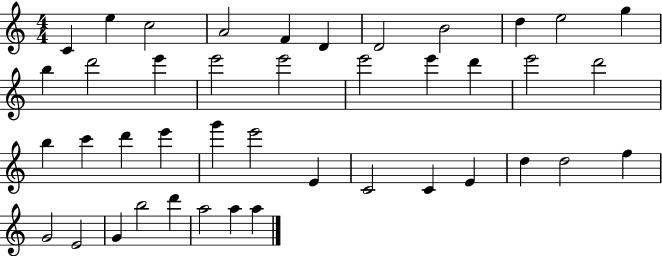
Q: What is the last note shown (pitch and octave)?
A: A5